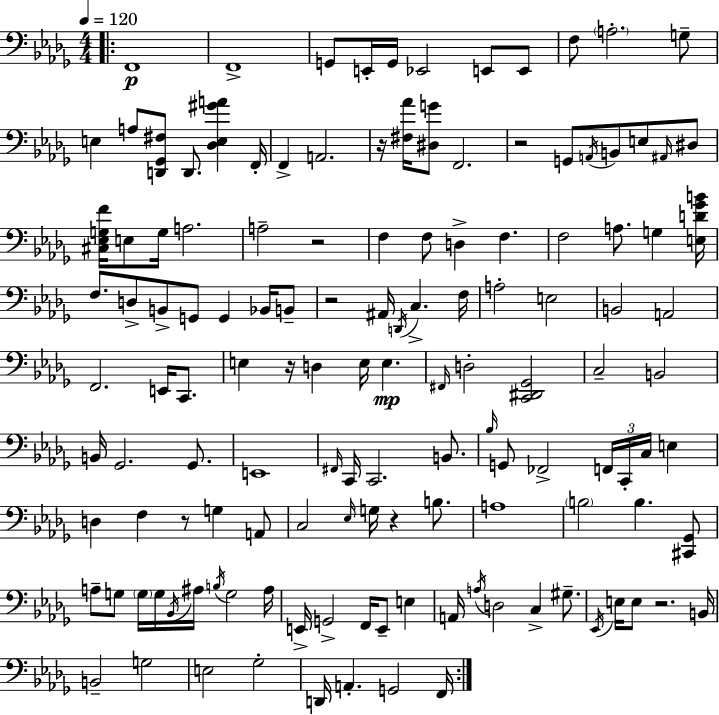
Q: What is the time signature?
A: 4/4